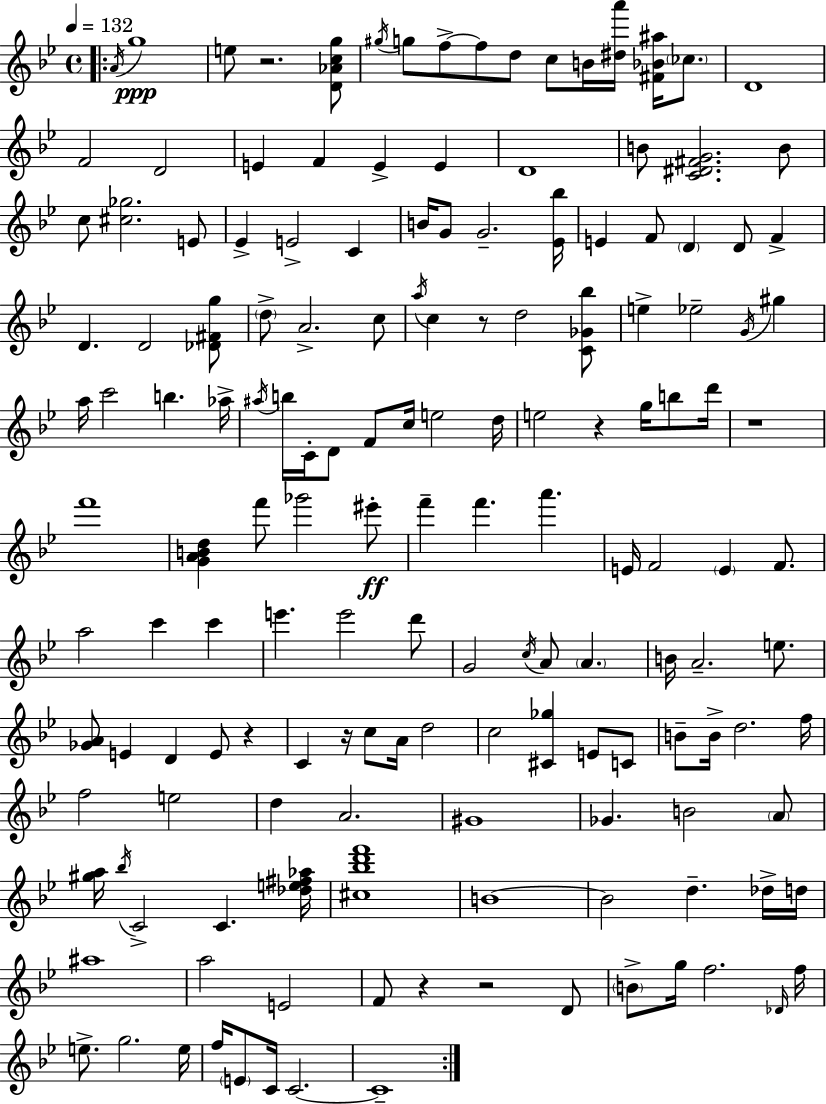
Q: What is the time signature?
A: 4/4